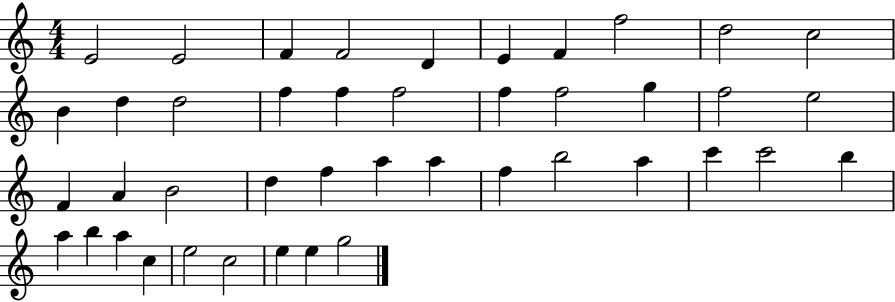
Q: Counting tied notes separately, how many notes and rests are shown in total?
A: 43